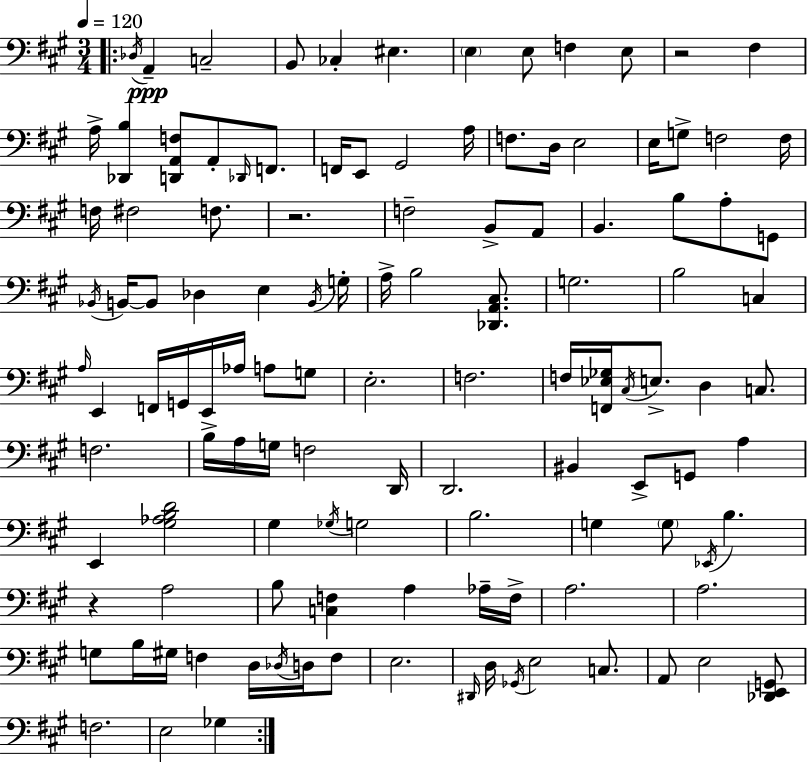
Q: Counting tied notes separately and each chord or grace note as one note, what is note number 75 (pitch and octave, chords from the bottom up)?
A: B#2